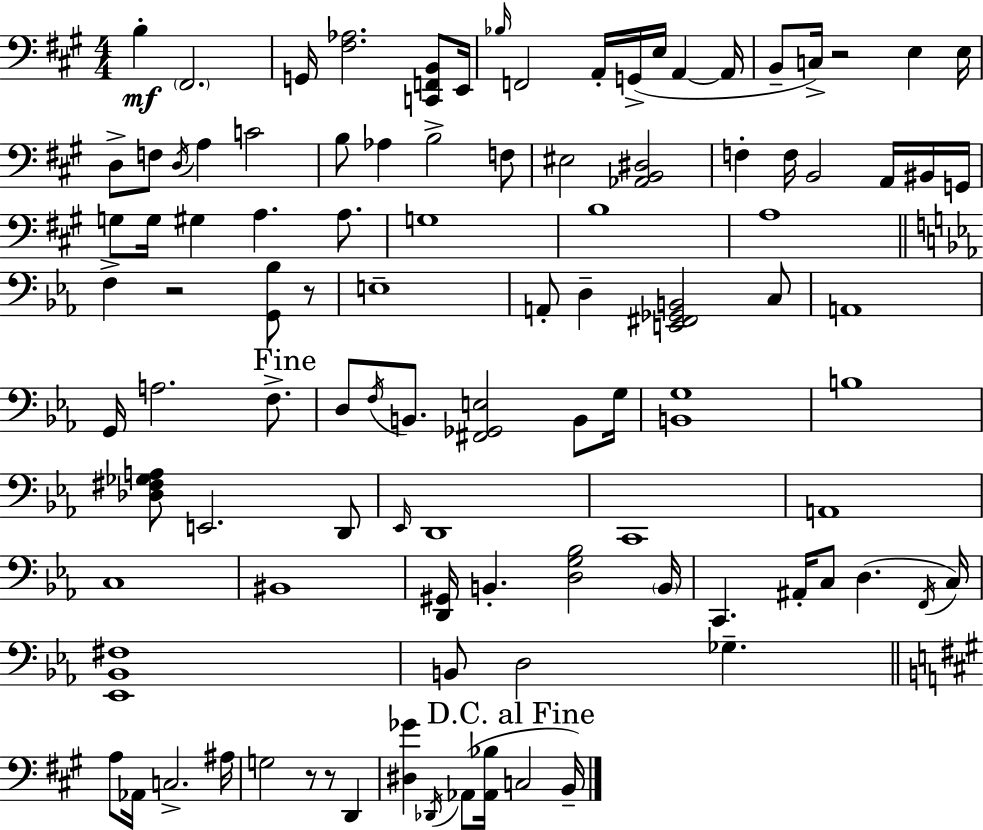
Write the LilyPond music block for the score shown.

{
  \clef bass
  \numericTimeSignature
  \time 4/4
  \key a \major
  b4-.\mf \parenthesize fis,2. | g,16 <fis aes>2. <c, f, b,>8 e,16 | \grace { bes16 } f,2 a,16-. g,16->( e16 a,4~ a,16 | b,8-- c16->) r2 e4 e16 | \break d8-> f8 \acciaccatura { d16 } a4 c'2 | b8 aes4 b2-> f8 | eis2 <aes, b, dis>2 | f4-. f16 b,2 a,16 bis,16 g,16 | \break g8 g16 gis4 a4. a8. | g1 | b1 | a1 | \break \bar "||" \break \key c \minor f4-> r2 <g, bes>8 r8 | e1-- | a,8-. d4-- <e, fis, ges, b,>2 c8 | a,1 | \break g,16 a2. f8.-> | \once \override Score.RehearsalMark.break-visibility = #begin-of-line-invisible \once \override Score.RehearsalMark.self-alignment-X = #RIGHT \mark "Fine" d8 \acciaccatura { f16 } b,8. <fis, ges, e>2 b,8 g16 | <b, g>1 | b1 | \break <des fis ges a>8 e,2. d,8 | \grace { ees,16 } d,1 | c,1 | a,1 | \break c1 | bis,1 | <d, gis,>16 b,4.-. <d g bes>2 \parenthesize b,16 | c,4. ais,16-. c8 d4.( \acciaccatura { f,16 } c16) | \break <ees, bes, fis>1 | b,8 d2 ges4.-- | \bar "||" \break \key a \major a8 aes,16 c2.-> ais16 | g2 r8 r8 d,4 | <dis ges'>4 \acciaccatura { des,16 }( aes,8 <aes, bes>16 c2 b,16--) | \once \override Score.RehearsalMark.break-visibility = #begin-of-line-invisible \once \override Score.RehearsalMark.self-alignment-X = #RIGHT \mark "D.C. al Fine" \bar "|."
}